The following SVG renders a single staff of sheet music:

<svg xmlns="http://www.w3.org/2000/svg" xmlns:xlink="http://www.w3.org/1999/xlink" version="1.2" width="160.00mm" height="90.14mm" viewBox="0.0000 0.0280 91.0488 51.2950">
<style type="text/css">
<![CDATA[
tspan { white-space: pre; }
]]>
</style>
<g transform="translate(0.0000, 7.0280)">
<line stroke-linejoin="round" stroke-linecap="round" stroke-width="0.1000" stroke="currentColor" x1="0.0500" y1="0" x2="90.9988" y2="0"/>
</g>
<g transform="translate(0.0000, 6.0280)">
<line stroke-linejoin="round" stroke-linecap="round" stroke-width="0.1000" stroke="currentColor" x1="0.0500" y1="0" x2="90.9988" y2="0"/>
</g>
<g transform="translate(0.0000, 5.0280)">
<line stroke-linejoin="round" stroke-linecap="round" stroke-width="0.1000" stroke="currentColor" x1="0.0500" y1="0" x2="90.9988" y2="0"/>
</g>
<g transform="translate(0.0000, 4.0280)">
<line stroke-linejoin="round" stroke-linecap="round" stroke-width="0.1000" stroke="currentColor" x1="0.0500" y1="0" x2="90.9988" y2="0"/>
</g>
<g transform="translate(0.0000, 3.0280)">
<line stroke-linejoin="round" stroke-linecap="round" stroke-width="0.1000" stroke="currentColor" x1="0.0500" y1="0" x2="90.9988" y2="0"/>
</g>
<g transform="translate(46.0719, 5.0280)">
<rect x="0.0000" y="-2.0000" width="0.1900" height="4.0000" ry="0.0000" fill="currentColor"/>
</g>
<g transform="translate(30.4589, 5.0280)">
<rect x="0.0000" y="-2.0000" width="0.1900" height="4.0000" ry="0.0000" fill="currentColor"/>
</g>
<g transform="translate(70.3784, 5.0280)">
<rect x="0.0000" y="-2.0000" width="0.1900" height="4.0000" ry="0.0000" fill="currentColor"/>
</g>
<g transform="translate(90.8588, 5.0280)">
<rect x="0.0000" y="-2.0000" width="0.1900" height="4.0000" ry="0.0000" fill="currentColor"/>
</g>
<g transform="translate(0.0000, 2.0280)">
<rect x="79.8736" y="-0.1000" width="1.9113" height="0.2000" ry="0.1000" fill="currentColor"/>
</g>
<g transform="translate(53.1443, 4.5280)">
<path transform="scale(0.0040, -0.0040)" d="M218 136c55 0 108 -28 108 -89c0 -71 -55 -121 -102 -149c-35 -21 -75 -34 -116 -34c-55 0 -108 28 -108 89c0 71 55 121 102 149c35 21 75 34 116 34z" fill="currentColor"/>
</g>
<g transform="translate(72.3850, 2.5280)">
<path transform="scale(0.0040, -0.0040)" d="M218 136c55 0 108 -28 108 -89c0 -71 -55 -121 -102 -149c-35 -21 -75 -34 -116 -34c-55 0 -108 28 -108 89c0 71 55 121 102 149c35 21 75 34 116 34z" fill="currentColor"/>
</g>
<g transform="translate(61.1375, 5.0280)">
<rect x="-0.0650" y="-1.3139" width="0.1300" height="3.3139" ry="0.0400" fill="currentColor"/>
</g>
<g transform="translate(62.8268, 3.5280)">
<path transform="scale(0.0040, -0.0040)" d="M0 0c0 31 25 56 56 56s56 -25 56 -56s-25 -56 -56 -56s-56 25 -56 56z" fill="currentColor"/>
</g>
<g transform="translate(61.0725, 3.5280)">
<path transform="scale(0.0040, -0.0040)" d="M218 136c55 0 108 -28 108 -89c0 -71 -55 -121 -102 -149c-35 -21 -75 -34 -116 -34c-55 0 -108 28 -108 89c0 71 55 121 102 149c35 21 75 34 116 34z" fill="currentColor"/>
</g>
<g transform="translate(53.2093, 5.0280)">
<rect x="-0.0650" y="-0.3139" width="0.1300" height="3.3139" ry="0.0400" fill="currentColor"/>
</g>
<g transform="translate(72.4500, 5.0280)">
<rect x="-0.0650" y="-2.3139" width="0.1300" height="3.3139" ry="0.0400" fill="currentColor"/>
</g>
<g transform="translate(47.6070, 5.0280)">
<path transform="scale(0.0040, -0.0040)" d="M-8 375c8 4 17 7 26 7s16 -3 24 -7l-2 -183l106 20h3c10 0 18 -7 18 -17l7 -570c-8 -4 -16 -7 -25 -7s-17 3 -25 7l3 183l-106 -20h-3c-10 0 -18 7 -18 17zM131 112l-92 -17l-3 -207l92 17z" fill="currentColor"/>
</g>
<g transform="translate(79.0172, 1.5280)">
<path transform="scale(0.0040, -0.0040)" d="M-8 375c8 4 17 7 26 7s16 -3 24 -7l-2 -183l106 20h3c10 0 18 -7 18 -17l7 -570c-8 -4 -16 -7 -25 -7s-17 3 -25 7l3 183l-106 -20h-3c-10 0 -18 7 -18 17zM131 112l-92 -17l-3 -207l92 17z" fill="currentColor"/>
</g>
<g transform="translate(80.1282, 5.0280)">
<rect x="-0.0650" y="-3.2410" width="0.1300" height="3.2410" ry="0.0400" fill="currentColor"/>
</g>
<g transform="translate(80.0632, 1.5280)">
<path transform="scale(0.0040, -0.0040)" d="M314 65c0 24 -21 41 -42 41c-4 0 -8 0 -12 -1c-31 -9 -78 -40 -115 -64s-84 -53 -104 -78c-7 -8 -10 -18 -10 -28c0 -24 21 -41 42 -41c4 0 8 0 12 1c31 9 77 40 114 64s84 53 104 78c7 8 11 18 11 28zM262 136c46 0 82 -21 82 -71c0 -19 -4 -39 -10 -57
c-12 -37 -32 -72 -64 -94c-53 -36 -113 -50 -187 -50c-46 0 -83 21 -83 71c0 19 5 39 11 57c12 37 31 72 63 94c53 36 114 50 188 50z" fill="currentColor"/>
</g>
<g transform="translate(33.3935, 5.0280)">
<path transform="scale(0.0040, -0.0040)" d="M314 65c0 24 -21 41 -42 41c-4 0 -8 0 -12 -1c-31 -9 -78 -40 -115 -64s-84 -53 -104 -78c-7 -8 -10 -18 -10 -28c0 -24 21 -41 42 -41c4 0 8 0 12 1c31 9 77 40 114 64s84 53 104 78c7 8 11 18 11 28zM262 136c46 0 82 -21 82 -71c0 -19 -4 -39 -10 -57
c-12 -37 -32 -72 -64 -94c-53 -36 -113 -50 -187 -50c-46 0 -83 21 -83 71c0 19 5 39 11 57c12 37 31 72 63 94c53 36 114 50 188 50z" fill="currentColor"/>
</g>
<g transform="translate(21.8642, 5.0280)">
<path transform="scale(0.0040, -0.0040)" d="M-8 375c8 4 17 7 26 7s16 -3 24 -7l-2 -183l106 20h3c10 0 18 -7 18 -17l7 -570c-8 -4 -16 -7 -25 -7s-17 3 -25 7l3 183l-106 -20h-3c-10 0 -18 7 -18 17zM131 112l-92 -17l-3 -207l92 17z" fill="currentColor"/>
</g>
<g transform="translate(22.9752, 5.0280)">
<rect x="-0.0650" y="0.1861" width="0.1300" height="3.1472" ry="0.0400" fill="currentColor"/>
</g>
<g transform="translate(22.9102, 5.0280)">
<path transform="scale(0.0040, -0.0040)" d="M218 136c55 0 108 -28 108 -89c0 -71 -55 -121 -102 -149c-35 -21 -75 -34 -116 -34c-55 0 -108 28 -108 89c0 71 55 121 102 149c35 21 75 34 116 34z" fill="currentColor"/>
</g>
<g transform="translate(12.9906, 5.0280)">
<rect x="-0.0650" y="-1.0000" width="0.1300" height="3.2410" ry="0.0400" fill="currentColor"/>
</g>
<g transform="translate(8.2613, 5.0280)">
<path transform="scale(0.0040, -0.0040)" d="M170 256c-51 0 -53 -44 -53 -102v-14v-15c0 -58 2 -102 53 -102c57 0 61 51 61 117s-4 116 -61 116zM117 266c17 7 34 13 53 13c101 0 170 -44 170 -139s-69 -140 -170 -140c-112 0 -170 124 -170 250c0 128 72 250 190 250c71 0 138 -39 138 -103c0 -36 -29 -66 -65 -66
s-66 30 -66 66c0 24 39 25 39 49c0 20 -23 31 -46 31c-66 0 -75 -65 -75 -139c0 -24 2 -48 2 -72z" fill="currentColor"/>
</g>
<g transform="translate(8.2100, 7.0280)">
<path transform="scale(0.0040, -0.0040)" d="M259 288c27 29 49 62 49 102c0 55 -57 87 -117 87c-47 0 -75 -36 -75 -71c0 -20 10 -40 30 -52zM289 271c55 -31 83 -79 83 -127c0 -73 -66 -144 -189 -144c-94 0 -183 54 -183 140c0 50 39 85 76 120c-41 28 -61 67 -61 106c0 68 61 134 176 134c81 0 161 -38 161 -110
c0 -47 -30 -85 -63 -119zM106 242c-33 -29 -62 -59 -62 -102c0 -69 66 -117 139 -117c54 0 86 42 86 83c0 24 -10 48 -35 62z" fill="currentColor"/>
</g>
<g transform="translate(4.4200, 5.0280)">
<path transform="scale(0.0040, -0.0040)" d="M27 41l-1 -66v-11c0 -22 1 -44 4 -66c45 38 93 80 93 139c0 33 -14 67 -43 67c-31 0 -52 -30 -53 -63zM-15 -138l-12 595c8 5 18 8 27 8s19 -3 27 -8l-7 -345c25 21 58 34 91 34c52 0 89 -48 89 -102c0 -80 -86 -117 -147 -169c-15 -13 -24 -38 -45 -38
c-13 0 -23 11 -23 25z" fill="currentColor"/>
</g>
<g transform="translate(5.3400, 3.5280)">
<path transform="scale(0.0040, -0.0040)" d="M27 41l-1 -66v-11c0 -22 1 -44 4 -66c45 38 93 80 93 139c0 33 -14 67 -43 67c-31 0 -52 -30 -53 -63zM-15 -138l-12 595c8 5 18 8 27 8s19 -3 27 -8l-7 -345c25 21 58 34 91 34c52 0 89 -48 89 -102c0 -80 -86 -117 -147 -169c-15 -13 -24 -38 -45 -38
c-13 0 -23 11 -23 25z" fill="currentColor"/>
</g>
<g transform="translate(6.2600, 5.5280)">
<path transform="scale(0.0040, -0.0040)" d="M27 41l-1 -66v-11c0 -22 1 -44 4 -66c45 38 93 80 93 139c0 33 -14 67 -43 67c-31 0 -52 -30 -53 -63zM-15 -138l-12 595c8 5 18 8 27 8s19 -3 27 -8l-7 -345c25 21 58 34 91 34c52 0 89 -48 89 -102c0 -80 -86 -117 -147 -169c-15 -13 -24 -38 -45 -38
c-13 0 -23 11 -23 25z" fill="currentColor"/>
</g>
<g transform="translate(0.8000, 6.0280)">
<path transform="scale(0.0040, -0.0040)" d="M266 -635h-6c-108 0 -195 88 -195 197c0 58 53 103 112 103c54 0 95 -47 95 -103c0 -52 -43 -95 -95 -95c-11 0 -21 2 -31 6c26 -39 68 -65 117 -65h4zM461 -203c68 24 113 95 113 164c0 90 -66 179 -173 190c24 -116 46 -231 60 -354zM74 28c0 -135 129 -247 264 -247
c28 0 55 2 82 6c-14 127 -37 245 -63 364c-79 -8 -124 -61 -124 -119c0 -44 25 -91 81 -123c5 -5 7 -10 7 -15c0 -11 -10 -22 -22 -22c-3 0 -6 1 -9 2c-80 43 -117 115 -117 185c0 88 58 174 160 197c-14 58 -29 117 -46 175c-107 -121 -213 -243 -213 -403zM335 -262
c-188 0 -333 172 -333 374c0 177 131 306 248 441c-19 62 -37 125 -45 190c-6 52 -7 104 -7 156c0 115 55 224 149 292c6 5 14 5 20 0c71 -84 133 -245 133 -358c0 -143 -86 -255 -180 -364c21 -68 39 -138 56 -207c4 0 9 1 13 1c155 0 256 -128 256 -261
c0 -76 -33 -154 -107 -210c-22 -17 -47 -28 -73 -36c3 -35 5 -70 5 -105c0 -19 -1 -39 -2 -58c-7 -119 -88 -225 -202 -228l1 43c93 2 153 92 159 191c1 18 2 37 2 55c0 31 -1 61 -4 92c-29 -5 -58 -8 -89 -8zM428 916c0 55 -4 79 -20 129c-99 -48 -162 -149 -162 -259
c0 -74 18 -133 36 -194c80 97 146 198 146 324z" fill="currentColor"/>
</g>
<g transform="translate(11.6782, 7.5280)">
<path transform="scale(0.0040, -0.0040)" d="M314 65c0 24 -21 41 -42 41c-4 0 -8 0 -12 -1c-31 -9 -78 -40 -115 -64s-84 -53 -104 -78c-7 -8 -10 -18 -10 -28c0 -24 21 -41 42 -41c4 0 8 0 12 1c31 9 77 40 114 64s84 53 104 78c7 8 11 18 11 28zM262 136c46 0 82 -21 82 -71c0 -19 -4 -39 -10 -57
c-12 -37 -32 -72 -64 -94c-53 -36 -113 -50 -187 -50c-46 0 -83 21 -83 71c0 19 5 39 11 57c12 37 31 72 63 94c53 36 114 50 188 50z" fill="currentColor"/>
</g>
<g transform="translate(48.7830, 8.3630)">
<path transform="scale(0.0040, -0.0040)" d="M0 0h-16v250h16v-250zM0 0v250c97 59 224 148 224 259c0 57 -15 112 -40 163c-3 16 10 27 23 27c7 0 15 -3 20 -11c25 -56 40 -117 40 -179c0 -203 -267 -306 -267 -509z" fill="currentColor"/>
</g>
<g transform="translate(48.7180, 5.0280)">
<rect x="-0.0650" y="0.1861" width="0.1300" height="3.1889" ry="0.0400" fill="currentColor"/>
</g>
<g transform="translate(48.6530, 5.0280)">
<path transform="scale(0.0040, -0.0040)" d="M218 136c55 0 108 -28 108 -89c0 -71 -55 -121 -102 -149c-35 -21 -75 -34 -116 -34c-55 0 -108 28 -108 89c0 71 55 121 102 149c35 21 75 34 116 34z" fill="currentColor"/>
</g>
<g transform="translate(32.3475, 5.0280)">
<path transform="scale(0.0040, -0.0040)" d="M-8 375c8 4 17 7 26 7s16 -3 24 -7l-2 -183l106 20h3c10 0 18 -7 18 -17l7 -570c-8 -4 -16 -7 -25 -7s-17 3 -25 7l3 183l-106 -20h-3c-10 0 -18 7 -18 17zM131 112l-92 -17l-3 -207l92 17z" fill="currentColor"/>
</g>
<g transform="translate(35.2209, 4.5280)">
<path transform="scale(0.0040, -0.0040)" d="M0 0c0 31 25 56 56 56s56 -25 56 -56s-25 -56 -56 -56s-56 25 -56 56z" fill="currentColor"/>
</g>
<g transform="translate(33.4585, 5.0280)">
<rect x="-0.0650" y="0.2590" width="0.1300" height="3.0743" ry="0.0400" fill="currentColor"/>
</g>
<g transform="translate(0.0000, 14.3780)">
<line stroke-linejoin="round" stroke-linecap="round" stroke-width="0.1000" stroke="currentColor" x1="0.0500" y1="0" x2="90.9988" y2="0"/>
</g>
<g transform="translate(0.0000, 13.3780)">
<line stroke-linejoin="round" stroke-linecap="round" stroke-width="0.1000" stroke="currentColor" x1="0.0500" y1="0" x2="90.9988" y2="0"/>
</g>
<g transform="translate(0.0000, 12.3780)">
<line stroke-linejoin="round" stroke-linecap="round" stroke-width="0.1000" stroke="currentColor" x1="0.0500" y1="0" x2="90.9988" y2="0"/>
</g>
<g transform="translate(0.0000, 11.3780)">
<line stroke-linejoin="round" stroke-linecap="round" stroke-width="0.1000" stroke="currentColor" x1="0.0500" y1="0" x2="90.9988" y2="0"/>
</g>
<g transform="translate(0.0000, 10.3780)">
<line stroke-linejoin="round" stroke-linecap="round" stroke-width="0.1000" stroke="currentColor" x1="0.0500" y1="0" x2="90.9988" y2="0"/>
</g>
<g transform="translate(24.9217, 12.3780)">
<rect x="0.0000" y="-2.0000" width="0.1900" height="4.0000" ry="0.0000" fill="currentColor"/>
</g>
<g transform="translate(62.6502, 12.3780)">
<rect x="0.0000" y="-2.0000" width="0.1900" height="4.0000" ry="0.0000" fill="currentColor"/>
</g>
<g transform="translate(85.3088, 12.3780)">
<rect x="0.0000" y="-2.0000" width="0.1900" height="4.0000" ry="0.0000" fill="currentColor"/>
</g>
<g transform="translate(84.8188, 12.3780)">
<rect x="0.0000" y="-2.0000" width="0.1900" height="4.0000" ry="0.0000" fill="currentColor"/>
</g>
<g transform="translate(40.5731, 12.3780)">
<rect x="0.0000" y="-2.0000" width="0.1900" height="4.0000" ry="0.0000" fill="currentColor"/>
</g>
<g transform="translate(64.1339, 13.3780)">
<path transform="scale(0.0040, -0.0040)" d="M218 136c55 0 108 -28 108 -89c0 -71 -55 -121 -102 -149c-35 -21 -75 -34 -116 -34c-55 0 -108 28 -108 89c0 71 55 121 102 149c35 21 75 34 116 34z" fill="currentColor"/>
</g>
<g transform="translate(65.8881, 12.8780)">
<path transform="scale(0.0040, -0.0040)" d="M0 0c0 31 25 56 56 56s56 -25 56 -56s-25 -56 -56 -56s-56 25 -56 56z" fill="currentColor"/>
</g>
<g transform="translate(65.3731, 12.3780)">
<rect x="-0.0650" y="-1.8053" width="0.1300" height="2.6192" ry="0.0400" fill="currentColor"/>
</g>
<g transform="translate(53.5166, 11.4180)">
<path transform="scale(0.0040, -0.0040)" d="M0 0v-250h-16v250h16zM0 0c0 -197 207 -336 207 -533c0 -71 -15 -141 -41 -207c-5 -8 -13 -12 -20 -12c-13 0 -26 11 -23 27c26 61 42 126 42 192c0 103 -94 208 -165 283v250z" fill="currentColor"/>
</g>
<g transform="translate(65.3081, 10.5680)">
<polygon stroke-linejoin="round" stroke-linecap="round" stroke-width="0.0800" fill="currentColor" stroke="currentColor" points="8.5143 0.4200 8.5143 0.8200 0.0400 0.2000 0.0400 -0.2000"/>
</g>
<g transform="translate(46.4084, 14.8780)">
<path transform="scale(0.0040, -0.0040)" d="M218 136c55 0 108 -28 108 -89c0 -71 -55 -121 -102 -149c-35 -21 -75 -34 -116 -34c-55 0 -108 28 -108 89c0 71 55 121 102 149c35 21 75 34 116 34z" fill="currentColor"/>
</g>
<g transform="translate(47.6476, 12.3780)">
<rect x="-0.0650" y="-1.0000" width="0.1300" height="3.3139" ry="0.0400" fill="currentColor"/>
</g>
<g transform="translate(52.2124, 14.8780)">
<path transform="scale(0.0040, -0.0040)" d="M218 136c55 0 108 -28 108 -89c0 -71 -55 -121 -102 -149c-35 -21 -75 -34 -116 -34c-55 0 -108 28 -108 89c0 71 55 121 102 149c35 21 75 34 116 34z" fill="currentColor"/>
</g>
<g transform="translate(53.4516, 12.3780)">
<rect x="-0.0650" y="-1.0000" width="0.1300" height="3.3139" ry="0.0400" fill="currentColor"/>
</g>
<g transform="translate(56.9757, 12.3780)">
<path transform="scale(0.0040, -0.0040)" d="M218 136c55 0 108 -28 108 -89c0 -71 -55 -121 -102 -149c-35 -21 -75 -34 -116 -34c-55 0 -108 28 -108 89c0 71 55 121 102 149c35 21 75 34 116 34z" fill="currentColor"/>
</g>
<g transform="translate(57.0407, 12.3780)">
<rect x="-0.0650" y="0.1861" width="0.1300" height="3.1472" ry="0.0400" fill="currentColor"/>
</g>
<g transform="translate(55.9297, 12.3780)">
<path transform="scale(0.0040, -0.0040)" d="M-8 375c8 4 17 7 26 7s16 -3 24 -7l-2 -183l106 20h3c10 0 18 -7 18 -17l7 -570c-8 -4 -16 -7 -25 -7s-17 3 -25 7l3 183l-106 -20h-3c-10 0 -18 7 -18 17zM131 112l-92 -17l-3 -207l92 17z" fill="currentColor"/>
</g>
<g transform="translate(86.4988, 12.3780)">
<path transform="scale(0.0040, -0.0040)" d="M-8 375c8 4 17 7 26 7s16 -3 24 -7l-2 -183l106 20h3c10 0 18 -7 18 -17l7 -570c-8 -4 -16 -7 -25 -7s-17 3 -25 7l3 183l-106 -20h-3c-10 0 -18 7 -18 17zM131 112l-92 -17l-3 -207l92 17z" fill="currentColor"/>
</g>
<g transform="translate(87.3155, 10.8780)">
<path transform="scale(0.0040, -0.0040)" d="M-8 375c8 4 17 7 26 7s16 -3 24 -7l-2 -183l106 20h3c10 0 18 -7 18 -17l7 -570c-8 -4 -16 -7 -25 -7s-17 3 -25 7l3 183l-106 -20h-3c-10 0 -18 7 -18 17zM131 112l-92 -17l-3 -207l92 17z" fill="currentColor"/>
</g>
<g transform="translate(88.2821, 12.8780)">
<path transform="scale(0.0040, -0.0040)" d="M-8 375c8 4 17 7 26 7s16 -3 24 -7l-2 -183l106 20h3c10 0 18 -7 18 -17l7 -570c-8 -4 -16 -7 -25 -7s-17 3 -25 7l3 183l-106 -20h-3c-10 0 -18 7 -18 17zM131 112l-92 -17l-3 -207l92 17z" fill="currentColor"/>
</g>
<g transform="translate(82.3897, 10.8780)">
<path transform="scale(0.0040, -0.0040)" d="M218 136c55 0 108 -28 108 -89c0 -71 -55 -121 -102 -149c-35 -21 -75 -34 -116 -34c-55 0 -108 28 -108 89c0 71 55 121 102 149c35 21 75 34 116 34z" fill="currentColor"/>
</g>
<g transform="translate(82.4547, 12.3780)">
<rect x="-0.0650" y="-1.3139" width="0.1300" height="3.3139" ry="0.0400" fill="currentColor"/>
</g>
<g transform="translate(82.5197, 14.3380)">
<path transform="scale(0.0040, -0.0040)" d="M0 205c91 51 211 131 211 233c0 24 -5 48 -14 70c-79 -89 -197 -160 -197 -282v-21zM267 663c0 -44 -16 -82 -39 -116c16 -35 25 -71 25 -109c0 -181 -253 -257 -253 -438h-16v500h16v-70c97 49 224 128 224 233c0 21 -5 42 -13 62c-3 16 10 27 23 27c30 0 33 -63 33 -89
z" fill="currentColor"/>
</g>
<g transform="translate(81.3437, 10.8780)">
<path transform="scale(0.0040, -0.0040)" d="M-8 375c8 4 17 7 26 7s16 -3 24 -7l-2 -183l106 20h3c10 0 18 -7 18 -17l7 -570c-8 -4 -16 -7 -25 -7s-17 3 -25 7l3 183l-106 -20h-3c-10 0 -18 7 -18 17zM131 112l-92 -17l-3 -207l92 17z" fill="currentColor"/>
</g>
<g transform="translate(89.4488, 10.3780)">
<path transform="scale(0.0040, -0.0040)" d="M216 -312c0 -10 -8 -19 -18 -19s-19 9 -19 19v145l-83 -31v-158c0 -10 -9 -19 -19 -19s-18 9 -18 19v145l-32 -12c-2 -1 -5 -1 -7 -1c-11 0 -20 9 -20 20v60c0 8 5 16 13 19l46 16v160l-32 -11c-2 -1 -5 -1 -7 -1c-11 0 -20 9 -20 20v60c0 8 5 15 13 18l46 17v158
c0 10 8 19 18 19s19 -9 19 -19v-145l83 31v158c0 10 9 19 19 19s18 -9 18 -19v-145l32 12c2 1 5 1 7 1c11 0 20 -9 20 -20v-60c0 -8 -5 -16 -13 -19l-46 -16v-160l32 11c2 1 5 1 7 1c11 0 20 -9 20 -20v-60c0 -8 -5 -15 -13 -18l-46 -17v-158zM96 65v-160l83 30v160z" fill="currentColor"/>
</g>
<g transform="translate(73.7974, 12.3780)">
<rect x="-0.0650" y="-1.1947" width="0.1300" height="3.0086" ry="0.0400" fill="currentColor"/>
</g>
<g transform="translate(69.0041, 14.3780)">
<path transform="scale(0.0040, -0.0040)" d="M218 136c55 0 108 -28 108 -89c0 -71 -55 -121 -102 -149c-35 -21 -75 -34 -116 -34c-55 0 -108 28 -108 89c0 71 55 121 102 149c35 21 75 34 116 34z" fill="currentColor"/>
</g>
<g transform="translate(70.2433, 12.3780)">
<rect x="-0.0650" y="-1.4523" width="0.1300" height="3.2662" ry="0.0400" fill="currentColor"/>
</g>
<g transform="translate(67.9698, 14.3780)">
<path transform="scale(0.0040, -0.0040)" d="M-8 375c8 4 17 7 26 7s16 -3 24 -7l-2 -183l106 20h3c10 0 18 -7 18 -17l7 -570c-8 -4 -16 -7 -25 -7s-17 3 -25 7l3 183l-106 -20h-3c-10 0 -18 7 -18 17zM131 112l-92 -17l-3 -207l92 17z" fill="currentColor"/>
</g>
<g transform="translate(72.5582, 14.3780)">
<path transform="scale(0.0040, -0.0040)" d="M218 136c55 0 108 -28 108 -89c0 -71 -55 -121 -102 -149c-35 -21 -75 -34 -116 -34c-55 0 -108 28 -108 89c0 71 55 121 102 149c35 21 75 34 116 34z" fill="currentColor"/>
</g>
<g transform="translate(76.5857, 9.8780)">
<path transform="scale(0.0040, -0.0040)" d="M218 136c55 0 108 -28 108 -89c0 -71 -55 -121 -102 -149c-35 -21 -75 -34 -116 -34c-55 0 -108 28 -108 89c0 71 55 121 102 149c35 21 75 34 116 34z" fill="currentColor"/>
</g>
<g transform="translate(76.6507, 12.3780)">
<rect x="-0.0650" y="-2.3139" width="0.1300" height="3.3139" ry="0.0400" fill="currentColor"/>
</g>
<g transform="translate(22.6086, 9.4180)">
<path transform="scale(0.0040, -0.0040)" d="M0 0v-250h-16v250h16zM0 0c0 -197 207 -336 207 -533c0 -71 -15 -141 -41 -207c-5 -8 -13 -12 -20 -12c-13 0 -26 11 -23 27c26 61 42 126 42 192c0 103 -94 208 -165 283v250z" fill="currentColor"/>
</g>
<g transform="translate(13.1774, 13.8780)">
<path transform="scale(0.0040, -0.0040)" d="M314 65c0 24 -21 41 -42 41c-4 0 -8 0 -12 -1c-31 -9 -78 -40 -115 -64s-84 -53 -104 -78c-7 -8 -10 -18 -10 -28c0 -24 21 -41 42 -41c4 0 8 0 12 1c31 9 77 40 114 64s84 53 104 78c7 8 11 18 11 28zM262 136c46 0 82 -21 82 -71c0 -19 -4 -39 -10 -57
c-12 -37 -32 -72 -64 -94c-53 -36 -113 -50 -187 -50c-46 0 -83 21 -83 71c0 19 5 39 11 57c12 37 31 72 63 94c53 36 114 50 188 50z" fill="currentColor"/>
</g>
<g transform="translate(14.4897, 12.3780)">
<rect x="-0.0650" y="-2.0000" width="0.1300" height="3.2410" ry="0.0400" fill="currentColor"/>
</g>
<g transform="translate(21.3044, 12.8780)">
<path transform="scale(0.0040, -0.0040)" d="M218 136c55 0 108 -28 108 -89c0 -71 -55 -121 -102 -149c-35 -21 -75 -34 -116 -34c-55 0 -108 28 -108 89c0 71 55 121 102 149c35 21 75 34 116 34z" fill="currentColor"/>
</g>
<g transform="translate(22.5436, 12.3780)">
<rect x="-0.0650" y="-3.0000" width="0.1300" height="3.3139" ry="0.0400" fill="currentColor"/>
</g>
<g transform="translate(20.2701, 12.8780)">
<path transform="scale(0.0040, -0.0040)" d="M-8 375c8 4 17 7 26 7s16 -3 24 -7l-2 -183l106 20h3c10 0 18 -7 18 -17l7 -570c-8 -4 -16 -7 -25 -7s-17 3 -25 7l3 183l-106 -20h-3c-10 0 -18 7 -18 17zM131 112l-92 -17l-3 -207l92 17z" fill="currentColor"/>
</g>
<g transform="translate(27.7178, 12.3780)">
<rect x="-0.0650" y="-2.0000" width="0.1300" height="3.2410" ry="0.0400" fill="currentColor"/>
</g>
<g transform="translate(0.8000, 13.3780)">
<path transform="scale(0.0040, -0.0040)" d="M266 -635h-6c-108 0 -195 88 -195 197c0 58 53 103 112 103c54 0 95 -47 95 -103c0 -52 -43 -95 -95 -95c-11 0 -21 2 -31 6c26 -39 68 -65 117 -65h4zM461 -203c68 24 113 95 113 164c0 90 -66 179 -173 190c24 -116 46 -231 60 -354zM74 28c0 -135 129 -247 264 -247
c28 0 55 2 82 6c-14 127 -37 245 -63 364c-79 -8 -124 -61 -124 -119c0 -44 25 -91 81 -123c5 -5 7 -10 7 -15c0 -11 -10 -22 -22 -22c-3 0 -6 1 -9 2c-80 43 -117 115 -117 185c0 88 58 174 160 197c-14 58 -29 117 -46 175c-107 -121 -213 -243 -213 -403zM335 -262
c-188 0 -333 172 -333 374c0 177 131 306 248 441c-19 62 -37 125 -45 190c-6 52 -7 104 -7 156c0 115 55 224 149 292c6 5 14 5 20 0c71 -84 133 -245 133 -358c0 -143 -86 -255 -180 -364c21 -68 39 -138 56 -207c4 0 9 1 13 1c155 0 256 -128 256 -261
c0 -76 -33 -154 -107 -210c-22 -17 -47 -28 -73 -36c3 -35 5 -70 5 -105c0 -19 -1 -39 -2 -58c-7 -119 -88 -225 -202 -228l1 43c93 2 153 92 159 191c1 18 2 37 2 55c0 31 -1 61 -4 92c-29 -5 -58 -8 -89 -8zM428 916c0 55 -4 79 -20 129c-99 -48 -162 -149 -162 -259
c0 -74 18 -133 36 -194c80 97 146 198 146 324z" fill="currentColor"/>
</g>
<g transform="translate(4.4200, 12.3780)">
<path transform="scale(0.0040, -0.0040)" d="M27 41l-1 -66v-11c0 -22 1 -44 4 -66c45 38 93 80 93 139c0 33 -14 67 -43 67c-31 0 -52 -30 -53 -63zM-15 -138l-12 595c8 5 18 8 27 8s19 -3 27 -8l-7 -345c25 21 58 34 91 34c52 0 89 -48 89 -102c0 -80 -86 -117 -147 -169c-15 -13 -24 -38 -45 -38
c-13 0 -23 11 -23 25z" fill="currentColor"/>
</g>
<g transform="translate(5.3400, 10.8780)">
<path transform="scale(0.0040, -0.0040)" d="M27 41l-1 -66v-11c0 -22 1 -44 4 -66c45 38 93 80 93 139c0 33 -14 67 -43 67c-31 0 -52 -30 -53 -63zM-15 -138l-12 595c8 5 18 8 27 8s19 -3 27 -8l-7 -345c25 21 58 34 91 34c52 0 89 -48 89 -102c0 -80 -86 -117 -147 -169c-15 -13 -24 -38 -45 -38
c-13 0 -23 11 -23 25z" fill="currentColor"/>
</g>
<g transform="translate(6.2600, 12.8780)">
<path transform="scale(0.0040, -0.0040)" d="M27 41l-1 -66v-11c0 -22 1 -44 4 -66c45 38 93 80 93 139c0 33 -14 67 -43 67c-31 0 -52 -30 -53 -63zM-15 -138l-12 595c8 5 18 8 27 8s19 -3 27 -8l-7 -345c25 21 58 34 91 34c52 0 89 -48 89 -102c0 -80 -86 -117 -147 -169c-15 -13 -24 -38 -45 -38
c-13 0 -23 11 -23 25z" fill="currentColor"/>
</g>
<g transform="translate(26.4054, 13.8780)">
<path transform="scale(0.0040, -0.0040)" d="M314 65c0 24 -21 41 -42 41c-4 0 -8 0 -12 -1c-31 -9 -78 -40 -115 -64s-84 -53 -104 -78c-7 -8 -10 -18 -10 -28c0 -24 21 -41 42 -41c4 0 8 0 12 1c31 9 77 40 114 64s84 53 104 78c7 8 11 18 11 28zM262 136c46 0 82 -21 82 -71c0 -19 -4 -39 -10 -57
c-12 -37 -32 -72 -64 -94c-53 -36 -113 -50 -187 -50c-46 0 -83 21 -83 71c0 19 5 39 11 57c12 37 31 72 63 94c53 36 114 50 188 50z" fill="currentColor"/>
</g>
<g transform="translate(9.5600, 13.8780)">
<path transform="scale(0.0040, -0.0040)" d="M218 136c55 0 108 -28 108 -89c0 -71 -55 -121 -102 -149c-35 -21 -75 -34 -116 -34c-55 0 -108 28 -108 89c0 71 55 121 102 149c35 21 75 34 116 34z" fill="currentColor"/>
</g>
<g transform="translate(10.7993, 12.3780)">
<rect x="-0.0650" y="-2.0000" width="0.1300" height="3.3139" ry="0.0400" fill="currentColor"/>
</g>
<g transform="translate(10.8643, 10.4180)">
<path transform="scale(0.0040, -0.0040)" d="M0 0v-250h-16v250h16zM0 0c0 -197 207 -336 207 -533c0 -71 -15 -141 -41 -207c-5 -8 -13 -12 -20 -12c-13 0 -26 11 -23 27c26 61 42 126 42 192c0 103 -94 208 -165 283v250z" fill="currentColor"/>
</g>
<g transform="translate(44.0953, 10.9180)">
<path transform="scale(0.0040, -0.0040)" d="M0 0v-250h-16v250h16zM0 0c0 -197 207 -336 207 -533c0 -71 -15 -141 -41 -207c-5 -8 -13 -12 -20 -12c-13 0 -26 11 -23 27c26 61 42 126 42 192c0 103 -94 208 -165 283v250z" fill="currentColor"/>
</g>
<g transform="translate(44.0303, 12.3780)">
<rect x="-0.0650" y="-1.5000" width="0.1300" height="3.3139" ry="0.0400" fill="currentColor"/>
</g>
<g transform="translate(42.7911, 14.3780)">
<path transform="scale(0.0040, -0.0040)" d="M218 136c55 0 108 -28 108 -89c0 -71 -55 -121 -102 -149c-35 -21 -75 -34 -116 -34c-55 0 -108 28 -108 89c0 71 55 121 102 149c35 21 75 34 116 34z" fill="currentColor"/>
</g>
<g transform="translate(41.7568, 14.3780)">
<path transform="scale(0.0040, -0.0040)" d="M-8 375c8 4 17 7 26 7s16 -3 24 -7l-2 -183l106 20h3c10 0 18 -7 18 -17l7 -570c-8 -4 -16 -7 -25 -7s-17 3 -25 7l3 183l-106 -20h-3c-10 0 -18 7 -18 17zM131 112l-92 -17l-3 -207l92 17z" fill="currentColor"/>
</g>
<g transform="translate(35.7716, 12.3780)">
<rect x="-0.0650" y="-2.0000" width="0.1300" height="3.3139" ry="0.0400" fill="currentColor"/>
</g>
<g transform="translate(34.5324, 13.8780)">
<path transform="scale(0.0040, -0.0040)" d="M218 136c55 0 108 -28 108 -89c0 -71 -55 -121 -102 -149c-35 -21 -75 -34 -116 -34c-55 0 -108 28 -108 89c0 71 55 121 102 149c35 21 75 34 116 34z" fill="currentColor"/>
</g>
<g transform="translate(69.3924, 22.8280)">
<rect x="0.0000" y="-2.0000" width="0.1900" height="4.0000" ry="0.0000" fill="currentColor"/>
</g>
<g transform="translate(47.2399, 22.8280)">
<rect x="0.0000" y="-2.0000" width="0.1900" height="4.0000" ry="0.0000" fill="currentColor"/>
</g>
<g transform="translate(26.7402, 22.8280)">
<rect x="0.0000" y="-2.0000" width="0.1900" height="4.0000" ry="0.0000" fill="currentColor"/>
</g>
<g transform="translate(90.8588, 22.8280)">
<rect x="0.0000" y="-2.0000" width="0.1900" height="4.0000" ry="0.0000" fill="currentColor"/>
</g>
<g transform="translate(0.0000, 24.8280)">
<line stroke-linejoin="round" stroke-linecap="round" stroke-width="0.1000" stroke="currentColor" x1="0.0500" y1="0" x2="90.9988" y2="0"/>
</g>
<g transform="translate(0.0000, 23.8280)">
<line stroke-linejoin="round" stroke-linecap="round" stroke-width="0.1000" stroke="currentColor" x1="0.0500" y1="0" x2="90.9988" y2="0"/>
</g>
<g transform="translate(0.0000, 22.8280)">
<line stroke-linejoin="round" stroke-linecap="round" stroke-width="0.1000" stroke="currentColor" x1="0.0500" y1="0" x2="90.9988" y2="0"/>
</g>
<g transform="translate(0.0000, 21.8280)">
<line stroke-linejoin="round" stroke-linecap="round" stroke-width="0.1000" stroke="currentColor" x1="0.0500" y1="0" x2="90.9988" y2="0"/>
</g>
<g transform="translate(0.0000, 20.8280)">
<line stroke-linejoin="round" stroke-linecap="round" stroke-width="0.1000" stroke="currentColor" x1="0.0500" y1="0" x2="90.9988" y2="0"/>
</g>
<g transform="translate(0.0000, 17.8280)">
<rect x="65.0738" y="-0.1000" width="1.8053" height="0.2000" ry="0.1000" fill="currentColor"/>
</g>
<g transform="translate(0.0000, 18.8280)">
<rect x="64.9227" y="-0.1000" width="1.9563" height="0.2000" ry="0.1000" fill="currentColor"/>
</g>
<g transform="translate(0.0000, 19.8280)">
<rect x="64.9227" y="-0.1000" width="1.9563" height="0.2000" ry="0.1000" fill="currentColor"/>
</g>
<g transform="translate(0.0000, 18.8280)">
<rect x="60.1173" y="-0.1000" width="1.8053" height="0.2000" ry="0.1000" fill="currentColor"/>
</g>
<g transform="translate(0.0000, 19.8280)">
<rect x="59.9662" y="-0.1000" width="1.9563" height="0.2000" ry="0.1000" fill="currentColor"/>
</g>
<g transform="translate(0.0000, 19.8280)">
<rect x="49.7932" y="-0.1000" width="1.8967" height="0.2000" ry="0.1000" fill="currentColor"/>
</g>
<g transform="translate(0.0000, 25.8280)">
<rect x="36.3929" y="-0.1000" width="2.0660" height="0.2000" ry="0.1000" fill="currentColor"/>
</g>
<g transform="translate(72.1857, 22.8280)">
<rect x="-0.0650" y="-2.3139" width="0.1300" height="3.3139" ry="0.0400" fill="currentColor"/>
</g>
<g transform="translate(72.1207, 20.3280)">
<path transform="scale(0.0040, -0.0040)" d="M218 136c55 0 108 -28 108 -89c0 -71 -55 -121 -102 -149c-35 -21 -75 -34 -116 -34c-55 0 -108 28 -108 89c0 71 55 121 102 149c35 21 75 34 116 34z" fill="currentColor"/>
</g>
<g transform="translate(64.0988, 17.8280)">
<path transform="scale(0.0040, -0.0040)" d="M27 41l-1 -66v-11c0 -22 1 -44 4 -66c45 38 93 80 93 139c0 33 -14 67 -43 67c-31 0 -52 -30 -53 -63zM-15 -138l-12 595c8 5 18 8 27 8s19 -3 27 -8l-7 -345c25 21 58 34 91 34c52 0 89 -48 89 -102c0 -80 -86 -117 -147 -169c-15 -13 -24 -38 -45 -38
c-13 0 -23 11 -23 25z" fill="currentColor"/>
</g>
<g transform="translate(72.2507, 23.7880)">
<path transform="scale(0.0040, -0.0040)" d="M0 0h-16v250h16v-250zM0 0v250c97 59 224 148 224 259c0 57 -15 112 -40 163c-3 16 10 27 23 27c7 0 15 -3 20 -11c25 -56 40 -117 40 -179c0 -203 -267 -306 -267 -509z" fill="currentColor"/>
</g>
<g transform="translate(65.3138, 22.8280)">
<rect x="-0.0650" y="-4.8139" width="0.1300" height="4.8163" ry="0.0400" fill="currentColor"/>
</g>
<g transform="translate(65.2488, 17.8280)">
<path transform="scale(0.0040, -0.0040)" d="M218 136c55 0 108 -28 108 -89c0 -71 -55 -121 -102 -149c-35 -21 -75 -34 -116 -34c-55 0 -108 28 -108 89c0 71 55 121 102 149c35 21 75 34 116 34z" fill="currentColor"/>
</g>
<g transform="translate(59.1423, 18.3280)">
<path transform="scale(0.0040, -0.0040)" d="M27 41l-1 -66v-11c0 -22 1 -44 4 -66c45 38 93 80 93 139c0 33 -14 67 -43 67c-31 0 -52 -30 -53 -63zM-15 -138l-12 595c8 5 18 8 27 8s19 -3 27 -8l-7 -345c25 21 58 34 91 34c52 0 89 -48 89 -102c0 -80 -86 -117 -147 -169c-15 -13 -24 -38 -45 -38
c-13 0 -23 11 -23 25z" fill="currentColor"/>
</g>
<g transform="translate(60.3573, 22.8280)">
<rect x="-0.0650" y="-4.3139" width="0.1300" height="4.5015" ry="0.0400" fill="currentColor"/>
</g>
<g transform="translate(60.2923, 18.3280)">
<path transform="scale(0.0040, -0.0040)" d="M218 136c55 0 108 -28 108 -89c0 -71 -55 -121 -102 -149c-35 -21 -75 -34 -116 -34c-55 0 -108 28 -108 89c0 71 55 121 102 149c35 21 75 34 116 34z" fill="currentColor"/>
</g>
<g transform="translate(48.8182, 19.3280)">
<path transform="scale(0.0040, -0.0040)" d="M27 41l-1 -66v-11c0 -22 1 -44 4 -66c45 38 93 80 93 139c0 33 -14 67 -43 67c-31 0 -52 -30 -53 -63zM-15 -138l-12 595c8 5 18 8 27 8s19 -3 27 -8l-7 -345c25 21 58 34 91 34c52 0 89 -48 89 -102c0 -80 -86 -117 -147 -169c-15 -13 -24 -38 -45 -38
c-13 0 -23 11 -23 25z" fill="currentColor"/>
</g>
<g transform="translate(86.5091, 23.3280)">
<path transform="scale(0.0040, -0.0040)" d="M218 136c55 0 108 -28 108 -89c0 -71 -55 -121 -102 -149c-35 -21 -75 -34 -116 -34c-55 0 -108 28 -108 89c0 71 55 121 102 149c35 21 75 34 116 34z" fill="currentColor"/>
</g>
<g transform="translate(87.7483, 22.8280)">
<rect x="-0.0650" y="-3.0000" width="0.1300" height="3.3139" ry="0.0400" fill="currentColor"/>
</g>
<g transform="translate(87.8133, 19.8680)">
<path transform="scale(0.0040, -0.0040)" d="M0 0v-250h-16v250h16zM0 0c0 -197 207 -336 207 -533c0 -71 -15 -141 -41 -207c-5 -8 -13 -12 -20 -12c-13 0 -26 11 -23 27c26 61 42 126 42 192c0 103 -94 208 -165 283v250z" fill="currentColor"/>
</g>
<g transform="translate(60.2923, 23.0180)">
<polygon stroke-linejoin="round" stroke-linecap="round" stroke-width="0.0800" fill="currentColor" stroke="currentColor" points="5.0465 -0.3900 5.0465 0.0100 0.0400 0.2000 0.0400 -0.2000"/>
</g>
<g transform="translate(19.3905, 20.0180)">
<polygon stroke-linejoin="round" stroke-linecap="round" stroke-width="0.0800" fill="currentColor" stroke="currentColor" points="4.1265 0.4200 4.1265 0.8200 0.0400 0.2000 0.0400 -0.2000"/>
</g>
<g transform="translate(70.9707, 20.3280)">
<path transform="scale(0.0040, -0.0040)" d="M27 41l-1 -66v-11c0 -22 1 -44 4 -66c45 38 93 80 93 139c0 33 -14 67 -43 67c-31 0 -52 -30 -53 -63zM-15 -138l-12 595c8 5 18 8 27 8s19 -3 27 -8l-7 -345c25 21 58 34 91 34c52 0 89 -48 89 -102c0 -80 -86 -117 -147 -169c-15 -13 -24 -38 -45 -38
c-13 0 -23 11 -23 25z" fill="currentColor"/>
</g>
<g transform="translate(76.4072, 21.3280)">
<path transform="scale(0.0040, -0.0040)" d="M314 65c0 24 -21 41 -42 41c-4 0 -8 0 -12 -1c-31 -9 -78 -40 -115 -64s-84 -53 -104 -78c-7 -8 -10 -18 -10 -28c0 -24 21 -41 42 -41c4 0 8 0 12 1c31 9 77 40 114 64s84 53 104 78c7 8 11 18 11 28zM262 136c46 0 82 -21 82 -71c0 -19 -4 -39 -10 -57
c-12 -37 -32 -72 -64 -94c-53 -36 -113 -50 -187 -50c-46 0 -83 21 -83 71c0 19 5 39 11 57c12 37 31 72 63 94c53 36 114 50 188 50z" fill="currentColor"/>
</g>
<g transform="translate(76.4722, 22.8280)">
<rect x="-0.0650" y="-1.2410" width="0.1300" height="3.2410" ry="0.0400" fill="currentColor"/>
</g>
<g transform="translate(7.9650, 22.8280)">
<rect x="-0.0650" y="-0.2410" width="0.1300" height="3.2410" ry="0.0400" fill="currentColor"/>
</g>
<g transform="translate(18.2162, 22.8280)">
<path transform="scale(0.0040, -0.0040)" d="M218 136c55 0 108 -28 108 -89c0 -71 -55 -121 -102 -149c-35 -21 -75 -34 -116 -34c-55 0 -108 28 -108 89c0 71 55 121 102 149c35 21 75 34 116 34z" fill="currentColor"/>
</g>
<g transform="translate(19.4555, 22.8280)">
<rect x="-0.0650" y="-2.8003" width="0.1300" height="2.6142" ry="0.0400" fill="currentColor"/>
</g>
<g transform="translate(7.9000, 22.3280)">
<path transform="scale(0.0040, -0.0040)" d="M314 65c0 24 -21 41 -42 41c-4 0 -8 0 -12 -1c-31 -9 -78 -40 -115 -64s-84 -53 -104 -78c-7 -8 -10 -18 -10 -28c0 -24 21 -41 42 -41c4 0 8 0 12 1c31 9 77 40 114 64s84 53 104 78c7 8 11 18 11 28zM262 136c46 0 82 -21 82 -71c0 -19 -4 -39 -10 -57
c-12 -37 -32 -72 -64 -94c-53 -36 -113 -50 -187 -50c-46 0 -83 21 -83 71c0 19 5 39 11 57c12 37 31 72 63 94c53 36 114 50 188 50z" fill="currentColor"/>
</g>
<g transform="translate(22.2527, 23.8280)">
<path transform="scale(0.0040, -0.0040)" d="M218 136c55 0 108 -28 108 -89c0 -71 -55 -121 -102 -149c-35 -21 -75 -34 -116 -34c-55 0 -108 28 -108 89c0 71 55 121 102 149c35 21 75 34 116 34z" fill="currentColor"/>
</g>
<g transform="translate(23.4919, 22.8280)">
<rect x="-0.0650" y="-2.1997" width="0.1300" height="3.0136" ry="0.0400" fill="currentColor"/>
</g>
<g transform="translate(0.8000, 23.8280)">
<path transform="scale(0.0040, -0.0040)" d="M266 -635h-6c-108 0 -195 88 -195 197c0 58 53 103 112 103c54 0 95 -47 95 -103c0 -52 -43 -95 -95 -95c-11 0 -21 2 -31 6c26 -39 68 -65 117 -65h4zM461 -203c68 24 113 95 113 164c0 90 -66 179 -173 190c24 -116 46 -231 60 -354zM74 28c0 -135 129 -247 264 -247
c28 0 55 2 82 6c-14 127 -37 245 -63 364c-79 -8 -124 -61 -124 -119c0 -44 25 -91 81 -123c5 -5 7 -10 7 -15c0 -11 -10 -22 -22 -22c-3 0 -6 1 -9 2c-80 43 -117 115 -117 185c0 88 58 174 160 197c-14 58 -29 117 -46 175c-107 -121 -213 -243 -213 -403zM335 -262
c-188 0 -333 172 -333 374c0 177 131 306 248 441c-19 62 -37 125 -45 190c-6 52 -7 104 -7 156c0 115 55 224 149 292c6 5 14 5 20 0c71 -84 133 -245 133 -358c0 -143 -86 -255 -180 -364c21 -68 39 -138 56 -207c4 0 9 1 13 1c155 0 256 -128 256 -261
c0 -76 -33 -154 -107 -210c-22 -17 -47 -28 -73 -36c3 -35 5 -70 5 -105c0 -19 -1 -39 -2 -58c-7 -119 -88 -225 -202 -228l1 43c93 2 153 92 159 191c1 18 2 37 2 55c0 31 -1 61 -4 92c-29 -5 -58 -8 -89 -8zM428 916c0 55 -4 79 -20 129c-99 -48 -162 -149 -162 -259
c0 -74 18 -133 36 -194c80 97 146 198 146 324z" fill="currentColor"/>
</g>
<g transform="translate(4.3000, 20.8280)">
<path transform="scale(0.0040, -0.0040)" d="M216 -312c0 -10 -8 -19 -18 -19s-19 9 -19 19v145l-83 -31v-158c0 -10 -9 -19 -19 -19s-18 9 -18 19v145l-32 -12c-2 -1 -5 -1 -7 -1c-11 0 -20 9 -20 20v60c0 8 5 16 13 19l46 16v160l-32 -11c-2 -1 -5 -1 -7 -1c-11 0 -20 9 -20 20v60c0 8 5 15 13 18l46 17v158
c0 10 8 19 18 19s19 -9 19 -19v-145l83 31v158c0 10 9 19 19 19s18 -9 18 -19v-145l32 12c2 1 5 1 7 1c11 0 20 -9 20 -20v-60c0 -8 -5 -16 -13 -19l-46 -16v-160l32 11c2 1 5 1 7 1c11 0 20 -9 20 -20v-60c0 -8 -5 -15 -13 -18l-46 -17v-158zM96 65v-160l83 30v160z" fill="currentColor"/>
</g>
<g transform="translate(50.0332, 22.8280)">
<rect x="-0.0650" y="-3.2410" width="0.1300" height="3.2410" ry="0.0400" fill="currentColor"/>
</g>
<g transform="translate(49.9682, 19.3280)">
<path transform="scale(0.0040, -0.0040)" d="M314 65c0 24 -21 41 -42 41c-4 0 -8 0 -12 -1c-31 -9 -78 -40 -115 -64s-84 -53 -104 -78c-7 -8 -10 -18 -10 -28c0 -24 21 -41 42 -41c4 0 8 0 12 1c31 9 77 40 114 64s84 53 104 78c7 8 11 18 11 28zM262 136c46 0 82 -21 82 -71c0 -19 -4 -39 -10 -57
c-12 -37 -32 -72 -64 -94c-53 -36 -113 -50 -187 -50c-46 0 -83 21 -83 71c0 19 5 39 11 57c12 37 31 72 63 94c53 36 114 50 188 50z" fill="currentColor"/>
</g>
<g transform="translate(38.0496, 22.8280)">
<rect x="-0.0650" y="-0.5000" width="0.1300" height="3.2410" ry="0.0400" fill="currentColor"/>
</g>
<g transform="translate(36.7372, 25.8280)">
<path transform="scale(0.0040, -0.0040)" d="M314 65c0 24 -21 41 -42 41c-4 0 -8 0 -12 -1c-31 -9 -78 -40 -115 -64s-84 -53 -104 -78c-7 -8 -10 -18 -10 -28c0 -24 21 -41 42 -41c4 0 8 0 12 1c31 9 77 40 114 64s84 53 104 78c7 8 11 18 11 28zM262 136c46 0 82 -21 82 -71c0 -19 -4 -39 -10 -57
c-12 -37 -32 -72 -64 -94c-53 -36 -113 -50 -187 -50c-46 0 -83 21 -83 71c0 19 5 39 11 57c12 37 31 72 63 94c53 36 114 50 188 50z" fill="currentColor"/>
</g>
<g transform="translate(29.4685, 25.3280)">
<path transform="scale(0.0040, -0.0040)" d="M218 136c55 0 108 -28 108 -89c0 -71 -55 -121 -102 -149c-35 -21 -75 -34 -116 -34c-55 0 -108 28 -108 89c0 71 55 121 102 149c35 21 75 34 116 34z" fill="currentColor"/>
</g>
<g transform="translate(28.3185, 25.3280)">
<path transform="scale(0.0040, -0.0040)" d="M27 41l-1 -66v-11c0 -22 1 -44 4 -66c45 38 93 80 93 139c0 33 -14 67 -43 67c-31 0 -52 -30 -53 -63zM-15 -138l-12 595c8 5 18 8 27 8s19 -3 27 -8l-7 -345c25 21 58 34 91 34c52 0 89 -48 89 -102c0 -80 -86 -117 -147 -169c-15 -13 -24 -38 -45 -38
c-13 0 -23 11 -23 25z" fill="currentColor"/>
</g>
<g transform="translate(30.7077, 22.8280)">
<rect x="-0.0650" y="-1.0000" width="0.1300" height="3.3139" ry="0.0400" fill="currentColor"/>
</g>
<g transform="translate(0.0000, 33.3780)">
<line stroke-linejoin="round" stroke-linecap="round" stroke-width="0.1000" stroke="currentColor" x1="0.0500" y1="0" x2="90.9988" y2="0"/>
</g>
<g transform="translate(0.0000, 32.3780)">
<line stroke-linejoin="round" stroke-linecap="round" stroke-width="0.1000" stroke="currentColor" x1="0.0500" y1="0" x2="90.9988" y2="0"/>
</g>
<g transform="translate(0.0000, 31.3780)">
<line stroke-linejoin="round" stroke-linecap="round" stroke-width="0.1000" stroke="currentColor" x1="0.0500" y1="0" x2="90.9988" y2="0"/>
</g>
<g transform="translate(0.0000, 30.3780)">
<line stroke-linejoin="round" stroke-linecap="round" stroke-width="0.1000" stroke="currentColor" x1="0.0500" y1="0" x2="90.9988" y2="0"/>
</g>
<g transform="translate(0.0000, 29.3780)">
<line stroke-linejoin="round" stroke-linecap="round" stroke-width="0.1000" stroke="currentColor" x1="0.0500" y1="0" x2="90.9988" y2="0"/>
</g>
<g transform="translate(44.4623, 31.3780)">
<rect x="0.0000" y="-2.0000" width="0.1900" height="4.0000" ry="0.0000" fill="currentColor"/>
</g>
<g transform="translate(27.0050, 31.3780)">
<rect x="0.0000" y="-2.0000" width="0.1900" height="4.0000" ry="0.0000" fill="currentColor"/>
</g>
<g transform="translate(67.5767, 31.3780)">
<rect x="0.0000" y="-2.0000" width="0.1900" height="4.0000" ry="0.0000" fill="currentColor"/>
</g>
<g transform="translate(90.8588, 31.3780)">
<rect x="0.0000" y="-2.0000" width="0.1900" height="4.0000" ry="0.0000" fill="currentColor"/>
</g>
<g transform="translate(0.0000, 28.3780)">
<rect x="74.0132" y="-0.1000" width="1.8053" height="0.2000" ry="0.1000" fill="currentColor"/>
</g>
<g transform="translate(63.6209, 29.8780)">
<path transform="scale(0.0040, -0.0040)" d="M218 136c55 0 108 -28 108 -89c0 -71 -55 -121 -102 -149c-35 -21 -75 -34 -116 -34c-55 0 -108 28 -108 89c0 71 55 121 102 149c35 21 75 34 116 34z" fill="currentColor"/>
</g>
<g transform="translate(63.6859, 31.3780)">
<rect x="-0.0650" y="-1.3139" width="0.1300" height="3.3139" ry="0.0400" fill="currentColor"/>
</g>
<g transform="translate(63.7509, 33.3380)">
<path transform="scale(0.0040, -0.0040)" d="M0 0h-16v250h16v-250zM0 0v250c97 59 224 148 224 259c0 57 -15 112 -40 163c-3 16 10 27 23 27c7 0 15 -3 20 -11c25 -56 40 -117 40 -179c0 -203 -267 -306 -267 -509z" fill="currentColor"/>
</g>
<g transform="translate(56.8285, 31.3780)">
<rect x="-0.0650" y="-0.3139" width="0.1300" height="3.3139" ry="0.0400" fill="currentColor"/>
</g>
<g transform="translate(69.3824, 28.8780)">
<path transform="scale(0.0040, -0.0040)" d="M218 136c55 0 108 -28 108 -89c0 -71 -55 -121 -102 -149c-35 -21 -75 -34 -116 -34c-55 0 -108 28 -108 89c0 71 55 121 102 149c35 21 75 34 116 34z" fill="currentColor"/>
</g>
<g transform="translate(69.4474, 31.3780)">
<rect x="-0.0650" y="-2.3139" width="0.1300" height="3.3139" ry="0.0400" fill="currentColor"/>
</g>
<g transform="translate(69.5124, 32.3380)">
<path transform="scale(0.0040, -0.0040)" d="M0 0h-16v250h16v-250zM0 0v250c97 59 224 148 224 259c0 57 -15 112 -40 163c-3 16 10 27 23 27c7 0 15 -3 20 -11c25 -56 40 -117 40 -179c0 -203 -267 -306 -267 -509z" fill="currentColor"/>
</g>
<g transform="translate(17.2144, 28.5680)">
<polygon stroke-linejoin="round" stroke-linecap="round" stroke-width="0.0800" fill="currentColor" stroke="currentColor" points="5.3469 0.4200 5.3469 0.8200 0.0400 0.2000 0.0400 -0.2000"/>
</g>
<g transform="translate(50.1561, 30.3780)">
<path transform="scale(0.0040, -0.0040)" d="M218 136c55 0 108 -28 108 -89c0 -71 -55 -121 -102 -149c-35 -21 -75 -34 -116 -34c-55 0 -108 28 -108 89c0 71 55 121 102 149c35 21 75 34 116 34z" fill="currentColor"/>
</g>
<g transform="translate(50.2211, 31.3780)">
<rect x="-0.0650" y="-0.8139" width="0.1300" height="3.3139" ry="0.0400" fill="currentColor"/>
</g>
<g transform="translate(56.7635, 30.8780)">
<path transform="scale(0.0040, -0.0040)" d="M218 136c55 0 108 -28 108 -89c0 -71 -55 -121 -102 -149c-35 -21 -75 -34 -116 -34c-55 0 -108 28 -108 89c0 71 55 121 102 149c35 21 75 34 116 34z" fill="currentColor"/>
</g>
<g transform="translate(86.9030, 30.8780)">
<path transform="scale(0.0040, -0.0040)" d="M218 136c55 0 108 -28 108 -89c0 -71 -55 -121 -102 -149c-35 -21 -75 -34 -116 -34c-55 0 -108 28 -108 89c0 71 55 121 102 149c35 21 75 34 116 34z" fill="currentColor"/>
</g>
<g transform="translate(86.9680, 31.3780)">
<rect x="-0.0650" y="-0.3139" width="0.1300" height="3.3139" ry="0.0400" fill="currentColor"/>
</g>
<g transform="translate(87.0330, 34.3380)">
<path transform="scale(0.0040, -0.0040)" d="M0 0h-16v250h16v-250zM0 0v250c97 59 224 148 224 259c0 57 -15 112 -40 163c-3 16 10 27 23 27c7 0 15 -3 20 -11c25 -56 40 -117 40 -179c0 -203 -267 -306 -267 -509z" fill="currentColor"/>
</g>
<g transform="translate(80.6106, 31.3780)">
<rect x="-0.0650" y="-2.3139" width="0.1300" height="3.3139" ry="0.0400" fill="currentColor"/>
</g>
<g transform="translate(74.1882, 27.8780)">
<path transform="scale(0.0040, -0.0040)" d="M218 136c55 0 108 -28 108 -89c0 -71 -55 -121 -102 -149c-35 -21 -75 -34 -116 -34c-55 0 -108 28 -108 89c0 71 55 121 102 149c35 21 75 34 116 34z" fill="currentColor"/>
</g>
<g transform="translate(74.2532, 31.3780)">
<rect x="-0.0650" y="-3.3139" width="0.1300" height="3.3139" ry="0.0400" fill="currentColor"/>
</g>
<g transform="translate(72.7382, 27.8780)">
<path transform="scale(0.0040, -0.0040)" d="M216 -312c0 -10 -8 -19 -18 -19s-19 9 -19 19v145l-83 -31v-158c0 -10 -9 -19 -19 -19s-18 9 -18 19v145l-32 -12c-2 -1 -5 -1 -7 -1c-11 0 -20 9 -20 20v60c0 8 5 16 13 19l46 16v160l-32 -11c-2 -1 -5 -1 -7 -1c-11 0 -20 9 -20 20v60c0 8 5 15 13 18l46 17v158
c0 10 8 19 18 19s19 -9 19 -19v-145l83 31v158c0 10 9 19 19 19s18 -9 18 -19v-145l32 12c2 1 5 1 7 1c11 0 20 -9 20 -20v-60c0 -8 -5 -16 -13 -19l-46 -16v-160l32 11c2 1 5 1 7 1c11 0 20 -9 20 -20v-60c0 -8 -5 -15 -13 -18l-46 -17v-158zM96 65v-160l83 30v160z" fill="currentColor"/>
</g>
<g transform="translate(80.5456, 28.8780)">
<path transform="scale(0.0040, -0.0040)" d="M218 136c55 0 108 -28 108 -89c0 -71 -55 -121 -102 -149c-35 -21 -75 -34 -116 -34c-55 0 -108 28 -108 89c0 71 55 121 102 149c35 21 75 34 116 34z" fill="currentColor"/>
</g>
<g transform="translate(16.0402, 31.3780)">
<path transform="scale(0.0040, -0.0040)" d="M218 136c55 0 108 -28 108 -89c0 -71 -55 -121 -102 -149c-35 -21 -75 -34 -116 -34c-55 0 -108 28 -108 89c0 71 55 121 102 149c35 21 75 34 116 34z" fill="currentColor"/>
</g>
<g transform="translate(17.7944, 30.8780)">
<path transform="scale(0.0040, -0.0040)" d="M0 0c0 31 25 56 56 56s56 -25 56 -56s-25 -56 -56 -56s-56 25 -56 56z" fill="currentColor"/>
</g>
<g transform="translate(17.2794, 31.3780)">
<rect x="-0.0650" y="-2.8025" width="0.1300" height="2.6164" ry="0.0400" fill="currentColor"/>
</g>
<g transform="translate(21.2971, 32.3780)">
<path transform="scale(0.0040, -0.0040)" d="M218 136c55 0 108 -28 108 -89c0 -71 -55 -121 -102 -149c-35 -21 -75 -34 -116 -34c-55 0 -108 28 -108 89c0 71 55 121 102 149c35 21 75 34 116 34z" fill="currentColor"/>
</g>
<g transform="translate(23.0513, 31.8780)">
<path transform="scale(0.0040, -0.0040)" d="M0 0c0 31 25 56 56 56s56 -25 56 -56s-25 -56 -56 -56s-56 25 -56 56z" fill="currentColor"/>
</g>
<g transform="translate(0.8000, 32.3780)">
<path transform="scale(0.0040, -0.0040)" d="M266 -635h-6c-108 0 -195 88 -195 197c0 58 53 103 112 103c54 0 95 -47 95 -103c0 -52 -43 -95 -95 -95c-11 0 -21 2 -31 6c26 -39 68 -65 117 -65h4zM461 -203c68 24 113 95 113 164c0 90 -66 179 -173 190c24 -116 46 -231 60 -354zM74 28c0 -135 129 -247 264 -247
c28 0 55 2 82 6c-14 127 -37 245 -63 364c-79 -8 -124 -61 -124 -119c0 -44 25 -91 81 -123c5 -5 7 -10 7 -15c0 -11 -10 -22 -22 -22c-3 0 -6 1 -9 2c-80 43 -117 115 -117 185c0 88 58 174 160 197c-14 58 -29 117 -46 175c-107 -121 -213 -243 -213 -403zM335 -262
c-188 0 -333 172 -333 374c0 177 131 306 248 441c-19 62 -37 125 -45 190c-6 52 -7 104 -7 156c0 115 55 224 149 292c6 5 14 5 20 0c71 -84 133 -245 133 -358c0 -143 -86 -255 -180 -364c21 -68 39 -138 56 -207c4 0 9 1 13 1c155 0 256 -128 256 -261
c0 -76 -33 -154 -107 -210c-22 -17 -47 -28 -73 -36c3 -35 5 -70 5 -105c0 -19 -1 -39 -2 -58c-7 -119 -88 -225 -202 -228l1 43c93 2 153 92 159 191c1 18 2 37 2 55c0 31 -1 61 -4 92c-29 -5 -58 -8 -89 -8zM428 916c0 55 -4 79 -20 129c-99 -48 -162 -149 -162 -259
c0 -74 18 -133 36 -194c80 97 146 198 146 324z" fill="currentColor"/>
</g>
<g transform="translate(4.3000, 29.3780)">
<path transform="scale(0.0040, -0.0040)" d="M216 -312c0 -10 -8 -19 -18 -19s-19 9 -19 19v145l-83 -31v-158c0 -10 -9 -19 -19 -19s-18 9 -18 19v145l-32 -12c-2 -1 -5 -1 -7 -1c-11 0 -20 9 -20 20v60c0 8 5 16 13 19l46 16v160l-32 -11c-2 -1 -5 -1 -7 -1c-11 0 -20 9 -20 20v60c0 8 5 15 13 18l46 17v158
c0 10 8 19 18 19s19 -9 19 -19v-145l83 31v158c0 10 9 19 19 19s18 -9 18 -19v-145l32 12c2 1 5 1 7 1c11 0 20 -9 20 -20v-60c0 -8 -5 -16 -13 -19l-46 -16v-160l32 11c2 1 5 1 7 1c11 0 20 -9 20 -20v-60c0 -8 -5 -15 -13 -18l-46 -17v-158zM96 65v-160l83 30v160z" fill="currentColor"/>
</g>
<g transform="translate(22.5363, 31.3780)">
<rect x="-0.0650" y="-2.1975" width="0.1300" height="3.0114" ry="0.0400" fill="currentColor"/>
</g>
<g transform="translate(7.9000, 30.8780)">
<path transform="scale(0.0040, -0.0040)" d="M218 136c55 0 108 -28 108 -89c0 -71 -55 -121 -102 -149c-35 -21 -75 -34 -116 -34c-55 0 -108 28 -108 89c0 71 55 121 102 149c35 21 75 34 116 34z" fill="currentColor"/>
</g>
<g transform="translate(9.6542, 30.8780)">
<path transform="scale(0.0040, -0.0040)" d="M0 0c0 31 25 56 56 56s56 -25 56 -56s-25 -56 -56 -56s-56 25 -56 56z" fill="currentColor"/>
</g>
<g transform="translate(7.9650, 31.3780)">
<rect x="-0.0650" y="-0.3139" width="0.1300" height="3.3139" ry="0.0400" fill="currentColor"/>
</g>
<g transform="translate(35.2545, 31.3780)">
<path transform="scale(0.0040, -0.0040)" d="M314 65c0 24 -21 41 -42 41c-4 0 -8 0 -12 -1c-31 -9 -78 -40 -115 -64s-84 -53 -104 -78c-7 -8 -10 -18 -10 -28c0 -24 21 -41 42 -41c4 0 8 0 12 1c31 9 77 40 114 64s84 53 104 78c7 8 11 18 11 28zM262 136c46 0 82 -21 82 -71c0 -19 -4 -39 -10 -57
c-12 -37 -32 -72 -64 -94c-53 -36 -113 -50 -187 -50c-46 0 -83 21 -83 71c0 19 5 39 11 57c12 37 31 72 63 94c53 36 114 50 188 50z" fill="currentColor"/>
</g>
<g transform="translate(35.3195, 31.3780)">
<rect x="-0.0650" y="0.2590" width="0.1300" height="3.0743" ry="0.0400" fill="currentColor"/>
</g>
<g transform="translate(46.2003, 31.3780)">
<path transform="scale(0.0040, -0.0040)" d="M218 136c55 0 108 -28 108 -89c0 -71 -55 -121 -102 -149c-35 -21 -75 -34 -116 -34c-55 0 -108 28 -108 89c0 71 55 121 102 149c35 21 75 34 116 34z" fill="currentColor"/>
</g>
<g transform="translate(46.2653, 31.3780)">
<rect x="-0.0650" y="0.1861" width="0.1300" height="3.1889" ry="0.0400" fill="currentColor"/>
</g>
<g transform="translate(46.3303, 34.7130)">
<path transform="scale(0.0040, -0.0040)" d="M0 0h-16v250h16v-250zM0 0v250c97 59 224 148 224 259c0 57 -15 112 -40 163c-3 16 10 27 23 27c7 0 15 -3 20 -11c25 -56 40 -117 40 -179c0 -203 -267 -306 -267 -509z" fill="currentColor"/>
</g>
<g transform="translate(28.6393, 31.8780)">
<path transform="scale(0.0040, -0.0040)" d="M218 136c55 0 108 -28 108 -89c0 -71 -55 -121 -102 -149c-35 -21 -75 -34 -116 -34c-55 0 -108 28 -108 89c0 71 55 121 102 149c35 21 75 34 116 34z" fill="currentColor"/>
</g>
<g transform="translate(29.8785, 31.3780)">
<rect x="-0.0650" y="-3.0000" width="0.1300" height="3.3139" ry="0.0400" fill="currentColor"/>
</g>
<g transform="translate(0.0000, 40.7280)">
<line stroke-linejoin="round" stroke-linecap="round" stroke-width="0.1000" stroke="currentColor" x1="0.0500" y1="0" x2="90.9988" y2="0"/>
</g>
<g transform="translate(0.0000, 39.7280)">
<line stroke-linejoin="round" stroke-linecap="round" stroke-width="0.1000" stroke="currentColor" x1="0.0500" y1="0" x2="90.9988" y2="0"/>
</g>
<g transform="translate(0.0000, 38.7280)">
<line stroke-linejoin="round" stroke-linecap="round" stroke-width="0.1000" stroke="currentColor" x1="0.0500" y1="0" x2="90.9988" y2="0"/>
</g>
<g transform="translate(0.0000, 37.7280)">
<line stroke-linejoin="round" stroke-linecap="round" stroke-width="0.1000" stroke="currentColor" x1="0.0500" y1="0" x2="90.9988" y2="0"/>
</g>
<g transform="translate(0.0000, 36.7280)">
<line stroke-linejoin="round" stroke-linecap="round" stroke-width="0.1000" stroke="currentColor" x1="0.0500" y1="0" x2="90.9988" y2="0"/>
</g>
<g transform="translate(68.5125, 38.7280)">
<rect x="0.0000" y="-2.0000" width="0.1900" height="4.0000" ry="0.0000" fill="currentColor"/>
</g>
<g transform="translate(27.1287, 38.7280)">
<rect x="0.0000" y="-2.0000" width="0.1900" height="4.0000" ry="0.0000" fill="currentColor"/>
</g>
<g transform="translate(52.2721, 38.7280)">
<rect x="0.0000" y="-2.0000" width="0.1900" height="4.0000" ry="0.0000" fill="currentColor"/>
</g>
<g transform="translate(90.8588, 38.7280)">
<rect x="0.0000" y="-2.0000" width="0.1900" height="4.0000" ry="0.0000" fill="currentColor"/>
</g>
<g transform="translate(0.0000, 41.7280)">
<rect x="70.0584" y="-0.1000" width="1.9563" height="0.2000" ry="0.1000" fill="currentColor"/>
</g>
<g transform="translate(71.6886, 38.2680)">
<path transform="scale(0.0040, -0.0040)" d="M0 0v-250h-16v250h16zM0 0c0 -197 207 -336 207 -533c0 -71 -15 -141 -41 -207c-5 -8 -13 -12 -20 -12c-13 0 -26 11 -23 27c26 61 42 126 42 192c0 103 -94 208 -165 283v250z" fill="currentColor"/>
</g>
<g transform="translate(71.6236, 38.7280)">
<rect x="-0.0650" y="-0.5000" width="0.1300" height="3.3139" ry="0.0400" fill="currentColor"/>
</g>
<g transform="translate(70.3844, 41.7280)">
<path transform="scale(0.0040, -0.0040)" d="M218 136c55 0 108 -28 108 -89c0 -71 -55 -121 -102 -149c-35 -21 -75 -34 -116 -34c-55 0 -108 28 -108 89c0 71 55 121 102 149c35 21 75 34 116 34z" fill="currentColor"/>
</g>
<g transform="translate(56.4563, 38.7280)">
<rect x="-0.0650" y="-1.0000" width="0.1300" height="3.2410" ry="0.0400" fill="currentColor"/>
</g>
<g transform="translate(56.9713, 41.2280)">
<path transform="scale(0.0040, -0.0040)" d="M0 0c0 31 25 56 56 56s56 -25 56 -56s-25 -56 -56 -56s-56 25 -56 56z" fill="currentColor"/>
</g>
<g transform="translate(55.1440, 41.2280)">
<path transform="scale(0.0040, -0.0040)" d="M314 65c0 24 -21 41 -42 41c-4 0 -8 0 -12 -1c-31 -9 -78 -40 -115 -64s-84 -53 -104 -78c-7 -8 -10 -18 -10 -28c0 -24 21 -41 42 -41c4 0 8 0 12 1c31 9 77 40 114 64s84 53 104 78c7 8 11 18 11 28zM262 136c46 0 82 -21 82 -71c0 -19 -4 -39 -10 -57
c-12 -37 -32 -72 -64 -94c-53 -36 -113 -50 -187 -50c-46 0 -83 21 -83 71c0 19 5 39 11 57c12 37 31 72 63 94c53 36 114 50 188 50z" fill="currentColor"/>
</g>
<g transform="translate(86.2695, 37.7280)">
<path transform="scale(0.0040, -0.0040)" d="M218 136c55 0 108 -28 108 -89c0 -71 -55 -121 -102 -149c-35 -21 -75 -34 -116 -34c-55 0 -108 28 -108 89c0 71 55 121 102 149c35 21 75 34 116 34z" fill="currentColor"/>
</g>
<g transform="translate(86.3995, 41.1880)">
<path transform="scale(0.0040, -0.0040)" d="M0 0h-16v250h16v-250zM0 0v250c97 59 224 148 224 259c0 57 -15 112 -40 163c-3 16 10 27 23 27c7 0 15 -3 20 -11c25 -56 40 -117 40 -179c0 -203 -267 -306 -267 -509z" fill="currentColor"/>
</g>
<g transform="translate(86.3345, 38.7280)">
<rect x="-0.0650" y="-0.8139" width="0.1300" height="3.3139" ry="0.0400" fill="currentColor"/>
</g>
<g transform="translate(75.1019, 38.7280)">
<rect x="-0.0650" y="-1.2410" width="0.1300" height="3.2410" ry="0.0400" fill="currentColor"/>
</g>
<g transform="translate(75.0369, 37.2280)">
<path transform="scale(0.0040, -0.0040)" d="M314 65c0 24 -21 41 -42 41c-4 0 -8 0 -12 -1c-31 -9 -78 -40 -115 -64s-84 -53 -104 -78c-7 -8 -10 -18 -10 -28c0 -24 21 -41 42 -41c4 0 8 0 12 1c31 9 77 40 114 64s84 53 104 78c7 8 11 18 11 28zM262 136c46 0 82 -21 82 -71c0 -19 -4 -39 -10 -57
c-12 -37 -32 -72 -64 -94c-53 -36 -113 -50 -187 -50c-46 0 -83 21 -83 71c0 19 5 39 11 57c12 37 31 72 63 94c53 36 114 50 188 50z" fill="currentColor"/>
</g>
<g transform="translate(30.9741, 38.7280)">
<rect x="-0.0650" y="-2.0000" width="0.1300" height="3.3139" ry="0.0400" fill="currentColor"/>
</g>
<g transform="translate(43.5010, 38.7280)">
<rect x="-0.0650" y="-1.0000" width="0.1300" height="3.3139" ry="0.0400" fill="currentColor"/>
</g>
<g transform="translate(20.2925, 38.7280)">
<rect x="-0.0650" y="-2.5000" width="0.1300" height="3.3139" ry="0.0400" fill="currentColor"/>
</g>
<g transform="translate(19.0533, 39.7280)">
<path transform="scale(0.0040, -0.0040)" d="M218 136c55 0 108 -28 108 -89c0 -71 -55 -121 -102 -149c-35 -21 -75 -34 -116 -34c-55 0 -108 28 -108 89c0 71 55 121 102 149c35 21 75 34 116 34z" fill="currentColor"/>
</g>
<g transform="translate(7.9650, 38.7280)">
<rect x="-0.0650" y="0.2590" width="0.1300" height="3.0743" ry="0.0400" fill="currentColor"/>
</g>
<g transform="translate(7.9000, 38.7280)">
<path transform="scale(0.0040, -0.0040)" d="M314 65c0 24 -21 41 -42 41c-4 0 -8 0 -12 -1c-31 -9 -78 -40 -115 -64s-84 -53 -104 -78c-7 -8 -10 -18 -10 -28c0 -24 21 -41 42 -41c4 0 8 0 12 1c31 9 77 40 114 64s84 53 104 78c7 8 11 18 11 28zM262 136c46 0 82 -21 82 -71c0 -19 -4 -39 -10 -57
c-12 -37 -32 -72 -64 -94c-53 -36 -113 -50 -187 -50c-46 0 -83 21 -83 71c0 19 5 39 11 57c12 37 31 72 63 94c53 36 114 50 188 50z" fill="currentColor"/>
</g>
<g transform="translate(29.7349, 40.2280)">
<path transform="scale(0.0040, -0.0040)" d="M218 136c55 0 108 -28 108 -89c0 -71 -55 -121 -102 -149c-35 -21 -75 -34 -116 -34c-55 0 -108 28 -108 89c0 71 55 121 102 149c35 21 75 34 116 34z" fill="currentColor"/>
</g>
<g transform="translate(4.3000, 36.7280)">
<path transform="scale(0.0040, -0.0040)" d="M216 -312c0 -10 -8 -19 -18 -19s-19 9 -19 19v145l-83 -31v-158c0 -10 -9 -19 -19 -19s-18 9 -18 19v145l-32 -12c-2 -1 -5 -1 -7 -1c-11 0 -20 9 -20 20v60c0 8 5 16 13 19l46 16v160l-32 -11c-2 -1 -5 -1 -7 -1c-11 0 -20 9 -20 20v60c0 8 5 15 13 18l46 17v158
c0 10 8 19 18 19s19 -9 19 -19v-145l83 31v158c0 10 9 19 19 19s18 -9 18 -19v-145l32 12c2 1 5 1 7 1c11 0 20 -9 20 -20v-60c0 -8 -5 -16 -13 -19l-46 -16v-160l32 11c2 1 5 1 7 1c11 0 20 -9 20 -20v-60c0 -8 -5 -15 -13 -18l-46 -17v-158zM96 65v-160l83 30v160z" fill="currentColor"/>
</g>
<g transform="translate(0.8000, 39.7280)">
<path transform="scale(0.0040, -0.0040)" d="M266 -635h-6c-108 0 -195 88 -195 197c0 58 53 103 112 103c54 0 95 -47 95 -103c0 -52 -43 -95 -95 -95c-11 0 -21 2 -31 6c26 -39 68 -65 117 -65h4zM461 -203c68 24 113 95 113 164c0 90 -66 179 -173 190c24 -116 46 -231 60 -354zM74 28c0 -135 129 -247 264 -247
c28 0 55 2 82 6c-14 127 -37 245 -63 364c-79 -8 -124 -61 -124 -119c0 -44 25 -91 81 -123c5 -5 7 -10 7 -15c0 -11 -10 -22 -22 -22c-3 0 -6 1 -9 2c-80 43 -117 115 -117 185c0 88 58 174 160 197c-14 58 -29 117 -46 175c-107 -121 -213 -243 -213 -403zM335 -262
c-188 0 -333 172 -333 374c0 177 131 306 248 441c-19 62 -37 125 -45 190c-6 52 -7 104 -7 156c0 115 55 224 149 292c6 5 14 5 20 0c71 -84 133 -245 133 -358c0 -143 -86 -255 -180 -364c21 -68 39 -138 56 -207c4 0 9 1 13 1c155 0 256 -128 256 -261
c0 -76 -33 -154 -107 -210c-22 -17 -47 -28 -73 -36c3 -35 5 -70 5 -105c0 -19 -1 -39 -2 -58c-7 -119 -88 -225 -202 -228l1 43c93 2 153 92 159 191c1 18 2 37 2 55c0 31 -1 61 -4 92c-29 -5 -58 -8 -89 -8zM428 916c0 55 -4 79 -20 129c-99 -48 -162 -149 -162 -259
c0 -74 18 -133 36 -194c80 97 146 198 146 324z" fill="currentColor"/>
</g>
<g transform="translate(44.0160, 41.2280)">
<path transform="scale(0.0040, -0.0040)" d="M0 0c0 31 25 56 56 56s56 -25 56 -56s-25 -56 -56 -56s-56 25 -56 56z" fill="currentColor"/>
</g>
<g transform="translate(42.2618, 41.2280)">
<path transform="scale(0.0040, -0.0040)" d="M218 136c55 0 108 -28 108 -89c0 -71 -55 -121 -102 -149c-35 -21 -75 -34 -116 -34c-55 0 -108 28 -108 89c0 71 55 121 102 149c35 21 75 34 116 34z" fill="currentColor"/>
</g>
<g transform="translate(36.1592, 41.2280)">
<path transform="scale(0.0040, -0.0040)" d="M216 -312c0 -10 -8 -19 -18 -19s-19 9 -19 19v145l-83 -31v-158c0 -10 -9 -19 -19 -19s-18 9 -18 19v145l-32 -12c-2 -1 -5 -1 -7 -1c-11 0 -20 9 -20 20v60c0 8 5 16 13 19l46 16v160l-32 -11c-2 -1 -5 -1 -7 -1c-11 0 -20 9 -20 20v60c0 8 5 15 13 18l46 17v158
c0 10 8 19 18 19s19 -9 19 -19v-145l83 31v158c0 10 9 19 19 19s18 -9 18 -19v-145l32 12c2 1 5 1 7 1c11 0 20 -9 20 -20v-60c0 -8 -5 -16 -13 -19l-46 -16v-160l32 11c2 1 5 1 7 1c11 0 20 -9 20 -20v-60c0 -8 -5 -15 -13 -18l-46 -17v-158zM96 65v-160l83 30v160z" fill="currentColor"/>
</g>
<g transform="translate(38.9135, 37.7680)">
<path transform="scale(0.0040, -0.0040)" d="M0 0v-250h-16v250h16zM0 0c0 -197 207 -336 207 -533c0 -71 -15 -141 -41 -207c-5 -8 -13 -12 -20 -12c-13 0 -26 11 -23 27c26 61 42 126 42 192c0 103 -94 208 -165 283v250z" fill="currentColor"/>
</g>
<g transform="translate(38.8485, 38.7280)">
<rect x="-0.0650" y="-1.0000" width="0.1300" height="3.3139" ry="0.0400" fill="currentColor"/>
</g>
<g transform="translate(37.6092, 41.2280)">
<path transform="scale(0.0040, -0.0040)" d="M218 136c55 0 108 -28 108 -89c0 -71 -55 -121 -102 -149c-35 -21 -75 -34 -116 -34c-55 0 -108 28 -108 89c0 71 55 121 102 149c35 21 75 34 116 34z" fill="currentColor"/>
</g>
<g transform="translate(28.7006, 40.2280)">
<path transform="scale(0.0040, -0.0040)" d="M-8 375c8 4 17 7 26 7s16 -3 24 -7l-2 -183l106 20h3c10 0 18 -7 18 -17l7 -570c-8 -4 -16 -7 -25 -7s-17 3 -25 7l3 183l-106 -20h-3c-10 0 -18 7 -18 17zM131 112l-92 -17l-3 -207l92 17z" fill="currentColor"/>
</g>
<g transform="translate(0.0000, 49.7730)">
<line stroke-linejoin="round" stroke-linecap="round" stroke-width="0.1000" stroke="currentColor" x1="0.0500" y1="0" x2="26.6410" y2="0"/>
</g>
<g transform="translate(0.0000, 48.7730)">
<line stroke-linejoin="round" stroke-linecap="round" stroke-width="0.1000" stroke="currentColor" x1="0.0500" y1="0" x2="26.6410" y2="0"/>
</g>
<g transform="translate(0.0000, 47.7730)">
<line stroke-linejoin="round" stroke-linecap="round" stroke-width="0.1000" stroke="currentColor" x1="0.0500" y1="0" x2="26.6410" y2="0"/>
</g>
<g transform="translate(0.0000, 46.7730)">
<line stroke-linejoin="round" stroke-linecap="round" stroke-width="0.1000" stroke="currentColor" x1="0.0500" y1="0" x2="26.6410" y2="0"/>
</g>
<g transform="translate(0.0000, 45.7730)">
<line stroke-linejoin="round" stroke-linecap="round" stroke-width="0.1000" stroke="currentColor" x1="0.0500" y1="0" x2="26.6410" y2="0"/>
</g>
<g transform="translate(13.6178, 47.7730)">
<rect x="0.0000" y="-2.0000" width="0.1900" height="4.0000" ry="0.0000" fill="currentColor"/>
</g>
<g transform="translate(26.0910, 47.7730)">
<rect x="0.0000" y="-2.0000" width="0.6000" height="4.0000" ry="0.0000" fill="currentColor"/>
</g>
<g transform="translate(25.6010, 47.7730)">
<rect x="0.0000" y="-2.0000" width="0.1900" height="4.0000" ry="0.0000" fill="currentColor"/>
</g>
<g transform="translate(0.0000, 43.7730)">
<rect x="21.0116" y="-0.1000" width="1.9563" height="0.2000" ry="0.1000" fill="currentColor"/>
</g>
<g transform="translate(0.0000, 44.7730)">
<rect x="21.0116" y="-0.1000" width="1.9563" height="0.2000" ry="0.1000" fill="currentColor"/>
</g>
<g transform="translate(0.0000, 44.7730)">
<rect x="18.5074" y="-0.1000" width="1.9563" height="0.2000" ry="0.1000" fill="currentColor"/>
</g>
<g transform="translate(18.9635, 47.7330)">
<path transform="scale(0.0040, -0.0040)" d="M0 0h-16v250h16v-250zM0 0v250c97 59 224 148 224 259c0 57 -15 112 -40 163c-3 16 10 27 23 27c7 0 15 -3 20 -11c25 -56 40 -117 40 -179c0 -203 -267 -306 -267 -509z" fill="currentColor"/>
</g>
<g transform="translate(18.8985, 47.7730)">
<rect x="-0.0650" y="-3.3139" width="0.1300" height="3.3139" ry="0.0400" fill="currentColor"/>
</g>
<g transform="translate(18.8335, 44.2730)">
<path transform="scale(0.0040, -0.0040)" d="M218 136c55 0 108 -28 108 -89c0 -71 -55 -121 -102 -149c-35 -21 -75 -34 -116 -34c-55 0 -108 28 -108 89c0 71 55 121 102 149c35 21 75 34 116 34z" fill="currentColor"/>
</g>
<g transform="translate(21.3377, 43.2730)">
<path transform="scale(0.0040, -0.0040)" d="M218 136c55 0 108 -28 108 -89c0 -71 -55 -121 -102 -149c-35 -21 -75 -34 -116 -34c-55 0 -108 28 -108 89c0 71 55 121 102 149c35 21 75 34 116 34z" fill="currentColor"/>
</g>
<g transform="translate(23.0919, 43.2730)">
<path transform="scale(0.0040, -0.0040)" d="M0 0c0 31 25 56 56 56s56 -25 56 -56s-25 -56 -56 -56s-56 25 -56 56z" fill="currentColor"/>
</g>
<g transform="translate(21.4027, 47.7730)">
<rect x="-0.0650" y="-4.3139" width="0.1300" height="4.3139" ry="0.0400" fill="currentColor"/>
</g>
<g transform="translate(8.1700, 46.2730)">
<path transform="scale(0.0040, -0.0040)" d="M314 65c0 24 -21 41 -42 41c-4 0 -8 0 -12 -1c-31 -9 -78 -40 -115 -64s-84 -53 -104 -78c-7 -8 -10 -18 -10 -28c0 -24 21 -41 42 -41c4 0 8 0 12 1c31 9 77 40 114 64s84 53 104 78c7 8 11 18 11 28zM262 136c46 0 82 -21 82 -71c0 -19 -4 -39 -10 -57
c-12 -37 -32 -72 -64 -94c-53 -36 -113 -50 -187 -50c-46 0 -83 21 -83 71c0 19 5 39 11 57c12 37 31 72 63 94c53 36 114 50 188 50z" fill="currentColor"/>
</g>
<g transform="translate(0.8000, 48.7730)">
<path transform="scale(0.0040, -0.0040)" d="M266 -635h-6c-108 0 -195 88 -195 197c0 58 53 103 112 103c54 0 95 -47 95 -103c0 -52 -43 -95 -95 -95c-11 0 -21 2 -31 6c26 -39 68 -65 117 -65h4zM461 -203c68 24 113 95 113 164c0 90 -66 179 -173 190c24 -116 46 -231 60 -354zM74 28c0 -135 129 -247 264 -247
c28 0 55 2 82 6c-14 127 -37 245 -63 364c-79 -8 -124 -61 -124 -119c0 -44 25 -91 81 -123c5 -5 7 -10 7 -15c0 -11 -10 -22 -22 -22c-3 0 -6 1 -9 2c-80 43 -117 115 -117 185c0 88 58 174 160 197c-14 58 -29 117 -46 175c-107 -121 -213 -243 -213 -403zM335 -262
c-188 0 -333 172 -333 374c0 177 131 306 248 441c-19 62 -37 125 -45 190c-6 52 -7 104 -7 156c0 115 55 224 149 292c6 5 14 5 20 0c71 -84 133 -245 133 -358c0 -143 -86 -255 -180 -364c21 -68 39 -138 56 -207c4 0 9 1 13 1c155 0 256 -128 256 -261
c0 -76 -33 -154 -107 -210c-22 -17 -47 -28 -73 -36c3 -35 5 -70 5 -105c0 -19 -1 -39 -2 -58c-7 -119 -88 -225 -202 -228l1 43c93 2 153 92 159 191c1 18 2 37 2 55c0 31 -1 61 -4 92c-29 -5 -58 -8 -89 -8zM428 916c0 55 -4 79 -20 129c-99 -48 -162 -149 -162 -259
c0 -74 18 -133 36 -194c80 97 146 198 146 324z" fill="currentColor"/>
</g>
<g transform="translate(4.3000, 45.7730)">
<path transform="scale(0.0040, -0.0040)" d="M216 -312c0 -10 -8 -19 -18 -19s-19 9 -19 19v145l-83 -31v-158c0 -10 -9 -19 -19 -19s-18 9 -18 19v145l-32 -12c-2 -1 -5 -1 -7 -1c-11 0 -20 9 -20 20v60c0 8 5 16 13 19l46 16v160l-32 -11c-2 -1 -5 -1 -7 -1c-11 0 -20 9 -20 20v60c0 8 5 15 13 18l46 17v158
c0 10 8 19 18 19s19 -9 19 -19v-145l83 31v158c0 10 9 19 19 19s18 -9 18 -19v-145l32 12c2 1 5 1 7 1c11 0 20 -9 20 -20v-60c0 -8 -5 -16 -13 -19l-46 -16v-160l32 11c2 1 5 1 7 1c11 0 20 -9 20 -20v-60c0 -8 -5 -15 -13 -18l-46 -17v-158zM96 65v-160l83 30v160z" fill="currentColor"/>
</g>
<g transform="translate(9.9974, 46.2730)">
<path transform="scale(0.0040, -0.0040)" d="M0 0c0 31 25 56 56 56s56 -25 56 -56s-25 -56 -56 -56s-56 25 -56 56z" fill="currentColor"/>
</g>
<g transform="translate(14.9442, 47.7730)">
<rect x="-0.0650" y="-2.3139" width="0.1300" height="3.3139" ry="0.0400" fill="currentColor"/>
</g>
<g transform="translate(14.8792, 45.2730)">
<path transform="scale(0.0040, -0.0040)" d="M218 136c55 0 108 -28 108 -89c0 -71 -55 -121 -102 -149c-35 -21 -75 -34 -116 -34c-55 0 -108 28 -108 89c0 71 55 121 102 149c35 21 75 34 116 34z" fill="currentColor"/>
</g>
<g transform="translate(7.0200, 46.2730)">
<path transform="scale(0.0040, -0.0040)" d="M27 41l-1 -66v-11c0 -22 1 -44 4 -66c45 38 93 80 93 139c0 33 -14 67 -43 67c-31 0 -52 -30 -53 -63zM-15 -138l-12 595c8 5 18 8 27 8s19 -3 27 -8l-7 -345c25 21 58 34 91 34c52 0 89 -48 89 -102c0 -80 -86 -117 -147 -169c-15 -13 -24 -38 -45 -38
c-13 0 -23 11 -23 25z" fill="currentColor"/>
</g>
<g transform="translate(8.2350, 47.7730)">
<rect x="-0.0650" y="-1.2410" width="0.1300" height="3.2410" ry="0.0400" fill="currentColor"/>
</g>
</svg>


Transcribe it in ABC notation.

X:1
T:
M:6/8
L:1/8
K:Eb
D4 =B2 | =B6 | =B c2 e3 | g2 =b4 |
F F4 =A | F4 F2 | =E D2 D =B2 | G3/2 =E =E g2 =e/2 ||
K:G
c4 B G | _D2 C4 | _b4 _d' _e' | _g e4 A |
c3 B3/2 G3/2 | A2 B4 | B d2 c2 e | g ^b2 g2 c |
B4 G2 | =F2 ^D ^D3 | D6 | C e4 d |
_e6 | g2 b d'3 |]